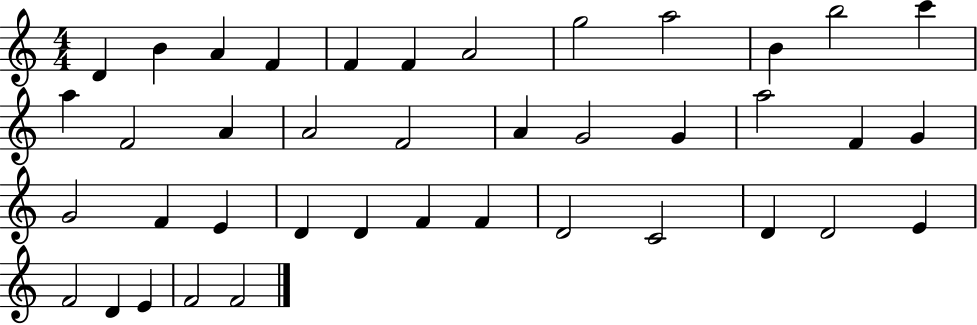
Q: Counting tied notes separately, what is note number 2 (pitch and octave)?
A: B4